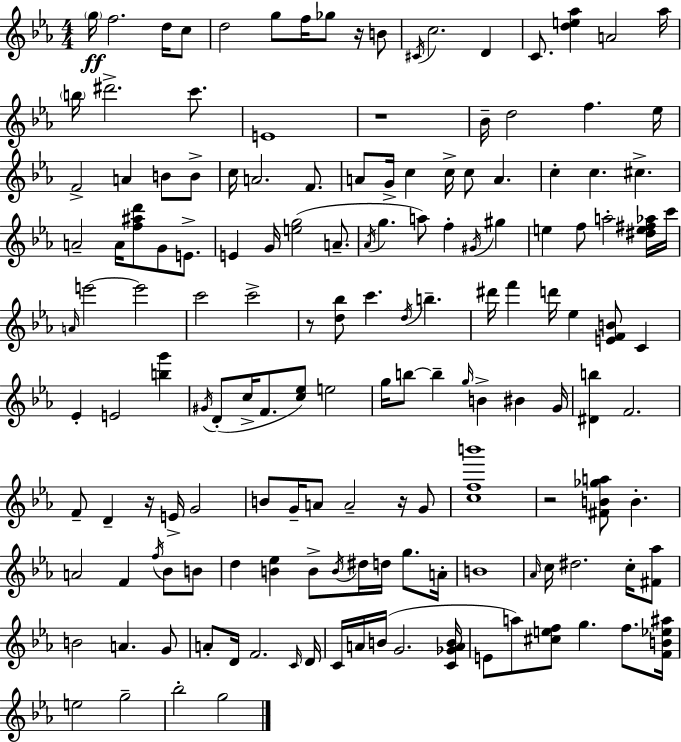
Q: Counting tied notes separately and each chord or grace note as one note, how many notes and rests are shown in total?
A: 153